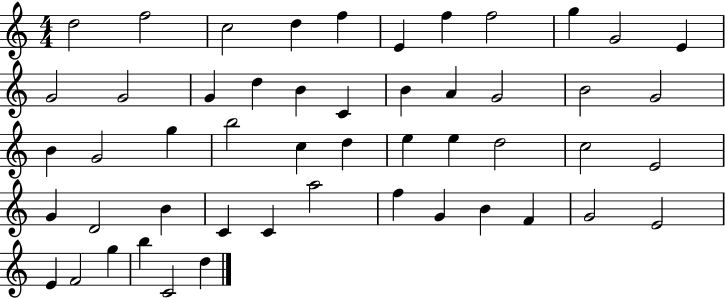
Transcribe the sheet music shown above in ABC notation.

X:1
T:
M:4/4
L:1/8
K:C
d4 f4 | c4 d2 f2 | E2 f2 f4 | g2 G4 E2 |
G4 G4 | G2 d2 B2 C2 | B2 A2 G4 | B4 G4 |
B2 G4 g2 | b4 c2 d2 | e2 e2 d4 | c4 E4 |
G2 D4 B2 | C2 C2 a4 | f2 G2 B2 F2 | G4 E4 |
E2 F4 g2 | b2 C4 d2 |]